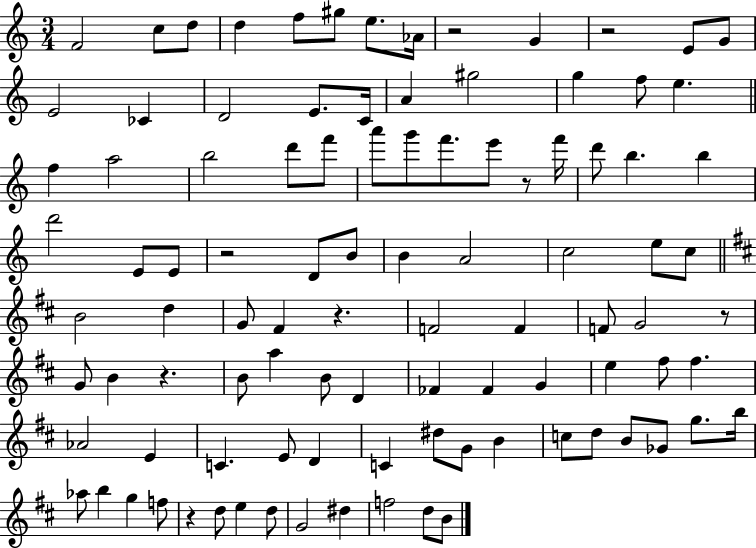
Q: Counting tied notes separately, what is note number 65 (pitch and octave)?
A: Ab4